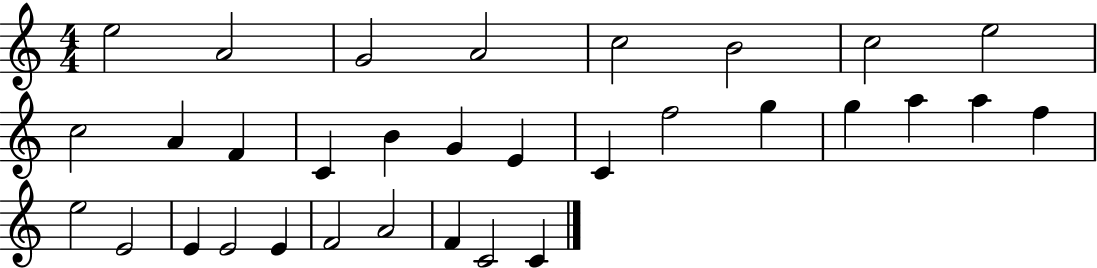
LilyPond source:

{
  \clef treble
  \numericTimeSignature
  \time 4/4
  \key c \major
  e''2 a'2 | g'2 a'2 | c''2 b'2 | c''2 e''2 | \break c''2 a'4 f'4 | c'4 b'4 g'4 e'4 | c'4 f''2 g''4 | g''4 a''4 a''4 f''4 | \break e''2 e'2 | e'4 e'2 e'4 | f'2 a'2 | f'4 c'2 c'4 | \break \bar "|."
}